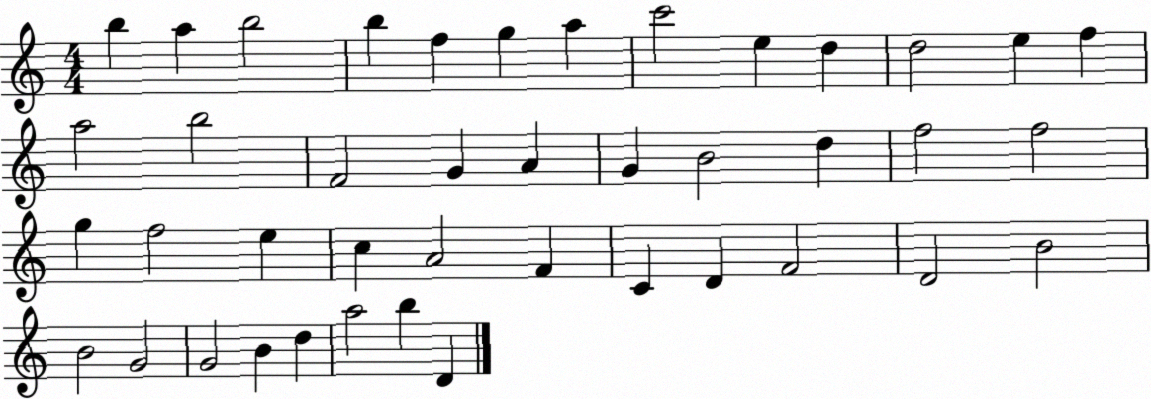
X:1
T:
M:4/4
L:1/8
K:C
b2 a2 b4 | b2 f2 g2 a2 | c'4 e2 d2 | d4 e2 f2 |
a4 b4 | F4 G2 A2 | G2 B4 d2 | f4 f4 |
g2 f4 e2 | c2 A4 F2 | C2 D2 F4 | D4 B4 |
B4 G4 | G4 B2 d2 | a4 b2 D2 |]